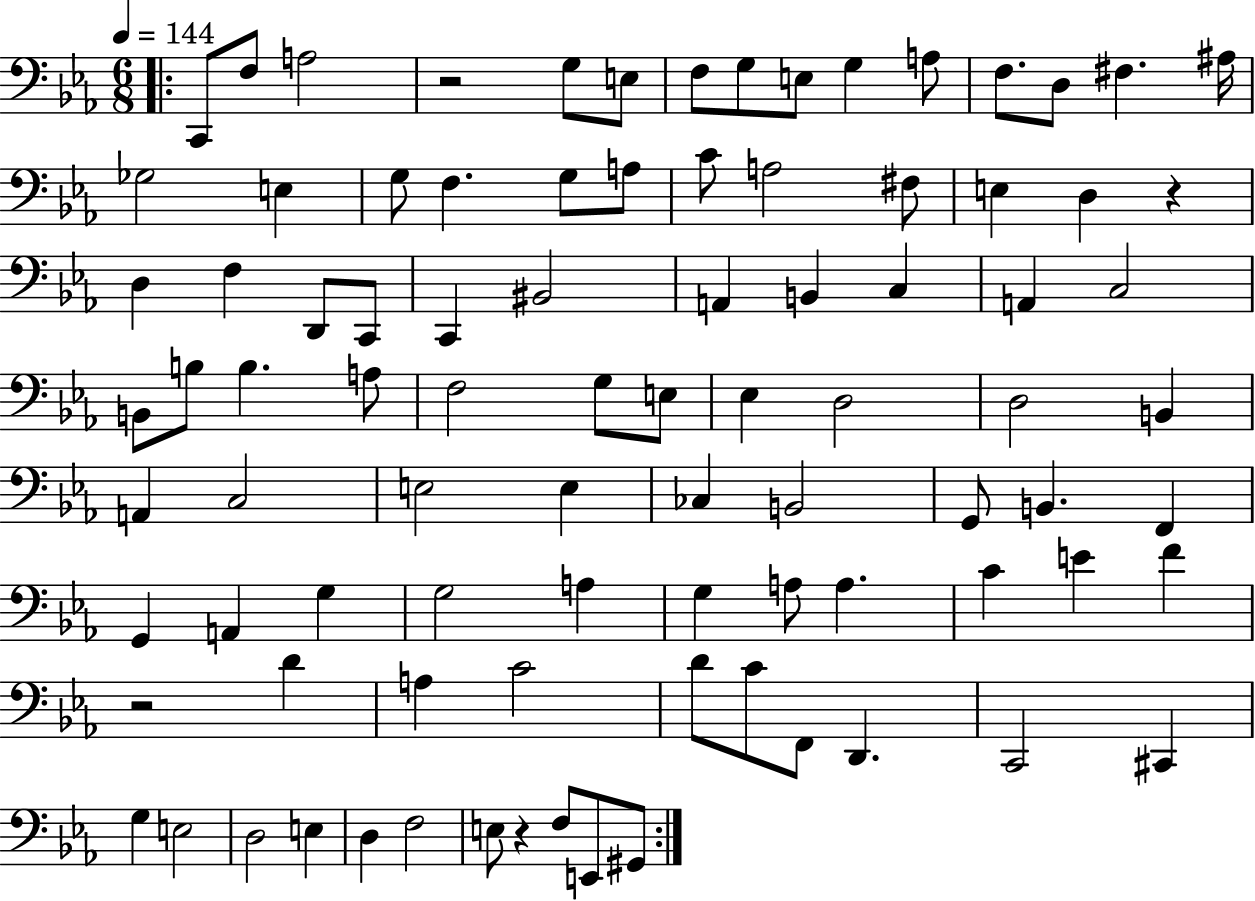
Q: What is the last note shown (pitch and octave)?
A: G#2